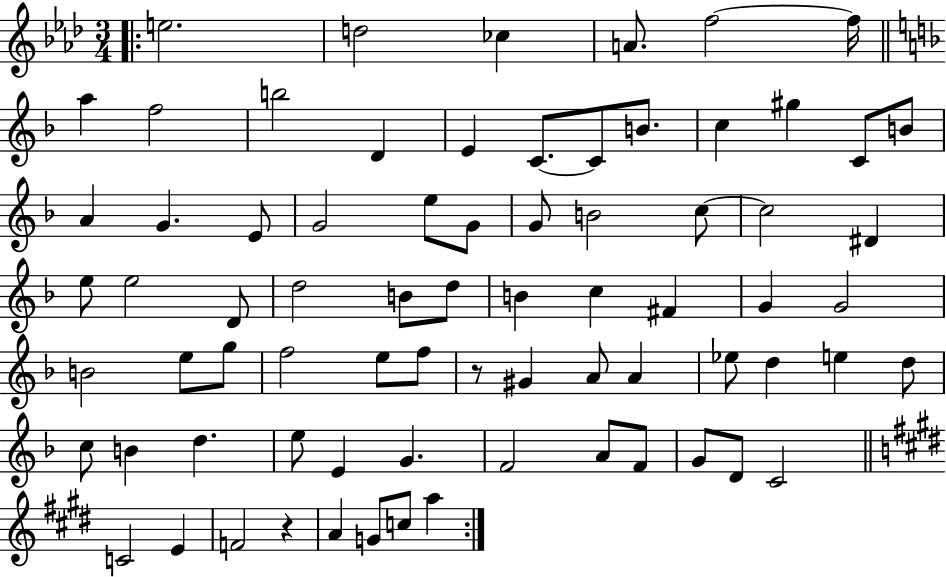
X:1
T:
M:3/4
L:1/8
K:Ab
|: =e6 | =d4 _c2 | =A3/2 f4- f/2 ||
K:F
a2 f4 | =b4 D2 | E2 C3/2- C =B3/2 | c2 ^g2 C =B |
A2 G3 E | G4 e G | G =B4 c- | c4 ^D2 |
e e4 D | d4 =B d | =B2 c2 ^F2 | G2 G4 |
=B4 e g | f4 e f | z ^G2 A A2 | _e d2 =e2 d |
c =B2 d3 | e E2 G3 | F4 A F | G D C4 ||
K:E
=C4 E2 | =F4 z2 | A2 =G =c a2 :|